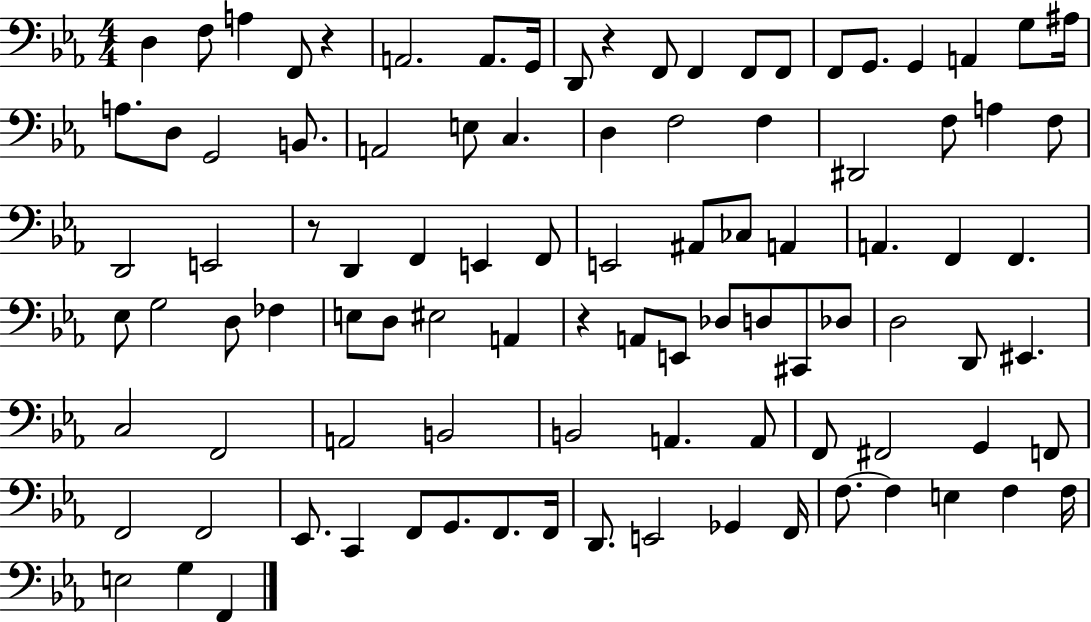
{
  \clef bass
  \numericTimeSignature
  \time 4/4
  \key ees \major
  d4 f8 a4 f,8 r4 | a,2. a,8. g,16 | d,8 r4 f,8 f,4 f,8 f,8 | f,8 g,8. g,4 a,4 g8 ais16 | \break a8. d8 g,2 b,8. | a,2 e8 c4. | d4 f2 f4 | dis,2 f8 a4 f8 | \break d,2 e,2 | r8 d,4 f,4 e,4 f,8 | e,2 ais,8 ces8 a,4 | a,4. f,4 f,4. | \break ees8 g2 d8 fes4 | e8 d8 eis2 a,4 | r4 a,8 e,8 des8 d8 cis,8 des8 | d2 d,8 eis,4. | \break c2 f,2 | a,2 b,2 | b,2 a,4. a,8 | f,8 fis,2 g,4 f,8 | \break f,2 f,2 | ees,8. c,4 f,8 g,8. f,8. f,16 | d,8. e,2 ges,4 f,16 | f8.~ f4 e4 f4 f16 | \break e2 g4 f,4 | \bar "|."
}